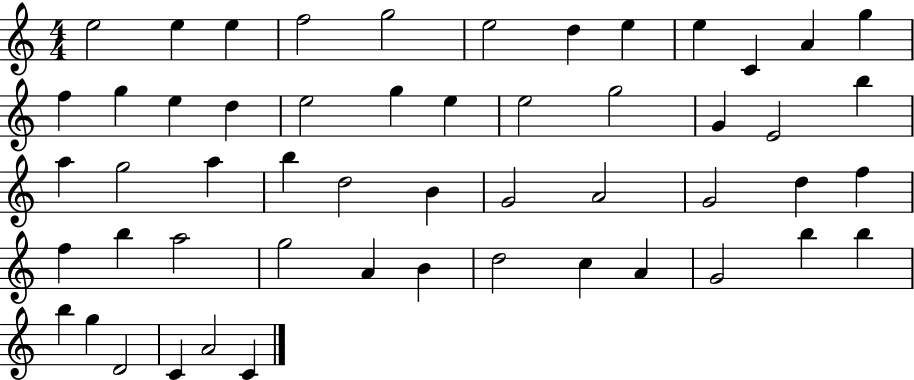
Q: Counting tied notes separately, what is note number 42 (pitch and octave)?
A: D5